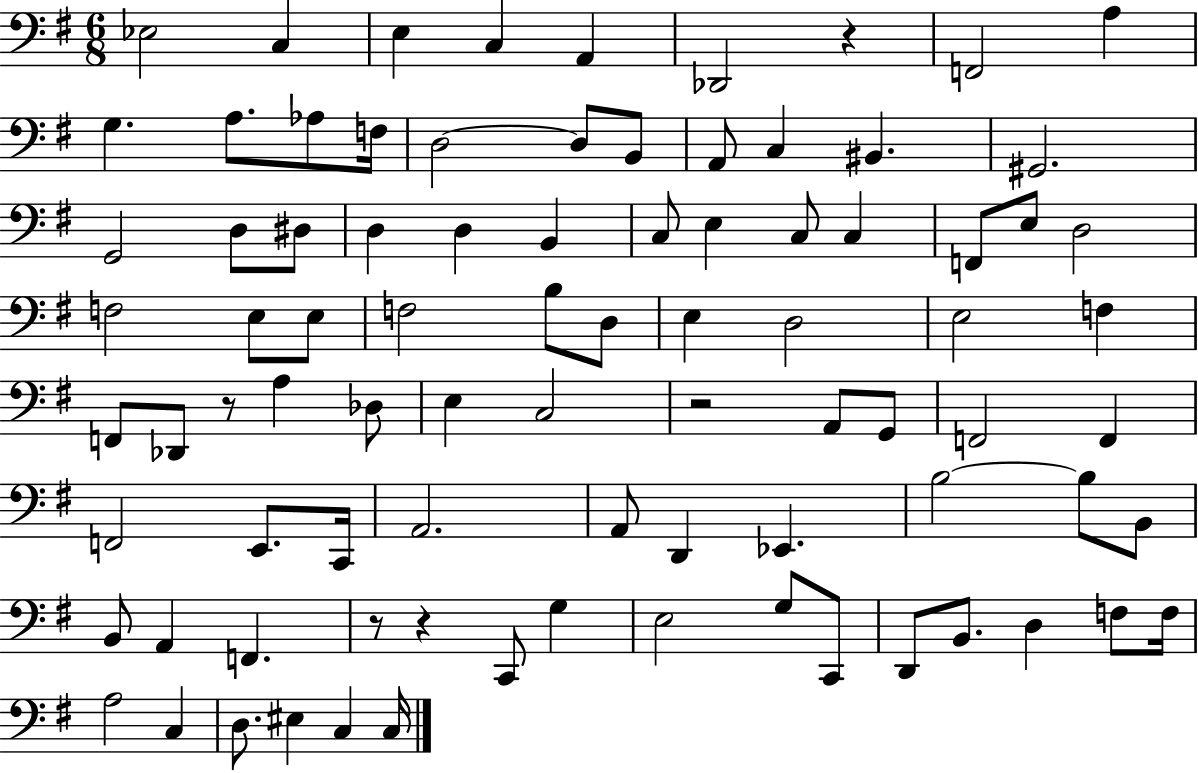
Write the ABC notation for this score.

X:1
T:
M:6/8
L:1/8
K:G clef=bass
_E,4 C,2 | E,2 C,2 A,,2 | _D,,4 z2 | =F,,4 A,2 |
G,3 A,3/2 _A, =F,/2 | D,4- D, B,, | A,, C,2 ^B,,3 | ^G,,6 |
G,,4 D, ^D, | D,2 D,2 B,,2 | C, E,2 C, C,2 | =F,, E, D,4 |
=F,4 E, E, | =F,4 B, D, | E,2 D,4 | E,4 =F,2 |
=F,, _D,, z A,2 _D, | E,2 C,4 | z4 A,, G,, | =F,,4 =F,,2 |
=F,,4 E,,3/2 C,,/2 | A,,6 | A,, D,,2 _E,,3 | B,4- B, B,, |
B,, A,,2 =F,,3 | z z2 C,, G,2 | E,4 G, C,, | D,, B,,3/2 D,2 =F, =F,/2 |
A,4 C,2 | D,3/2 ^E,2 C,2 C,/2 |]